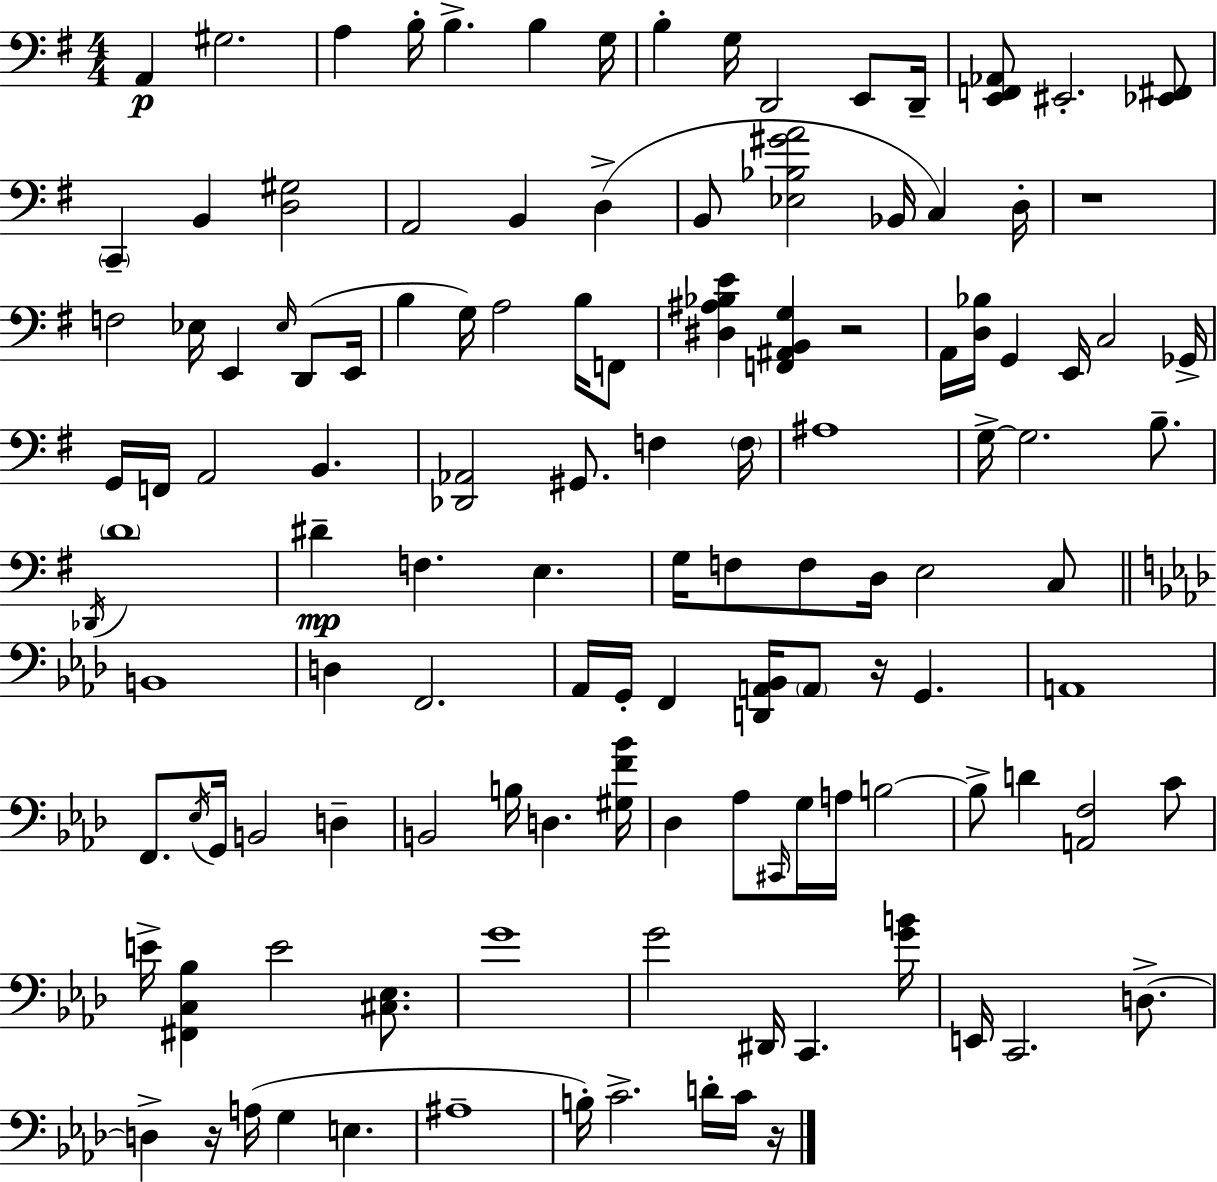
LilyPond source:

{
  \clef bass
  \numericTimeSignature
  \time 4/4
  \key g \major
  a,4\p gis2. | a4 b16-. b4.-> b4 g16 | b4-. g16 d,2 e,8 d,16-- | <e, f, aes,>8 eis,2.-. <ees, fis,>8 | \break \parenthesize c,4-- b,4 <d gis>2 | a,2 b,4 d4->( | b,8 <ees bes gis' a'>2 bes,16 c4) d16-. | r1 | \break f2 ees16 e,4 \grace { ees16 }( d,8 e,16 | b4 g16) a2 b16 f,8 | <dis ais bes e'>4 <f, ais, b, g>4 r2 | a,16 <d bes>16 g,4 e,16 c2 ges,16-> | \break g,16 f,16 a,2 b,4. | <des, aes,>2 gis,8. f4 \parenthesize f16 | ais1 | g16->~ g2. b8.-- | \break \acciaccatura { des,16 } \parenthesize d'1 | dis'4--\mp f4. e4. | g16 f8 f8 d16 e2 c8 | \bar "||" \break \key aes \major b,1 | d4 f,2. | aes,16 g,16-. f,4 <d, a, bes,>16 \parenthesize a,8 r16 g,4. | a,1 | \break f,8. \acciaccatura { ees16 } g,16 b,2 d4-- | b,2 b16 d4. <gis f' bes'>16 | des4 aes8 \grace { cis,16 } g16 a16 b2~ | b8-> d'4 <a, f>2 c'8 | \break e'16-> <fis, c bes>4 e'2 <cis ees>8. | g'1 | g'2 dis,16 c,4. <g' b'>16 | e,16 c,2. d8.->~ | \break d4-> r16 a16( g4 e4. | ais1-- | b16-.) c'2.-> d'16-. c'16 r16 | \bar "|."
}